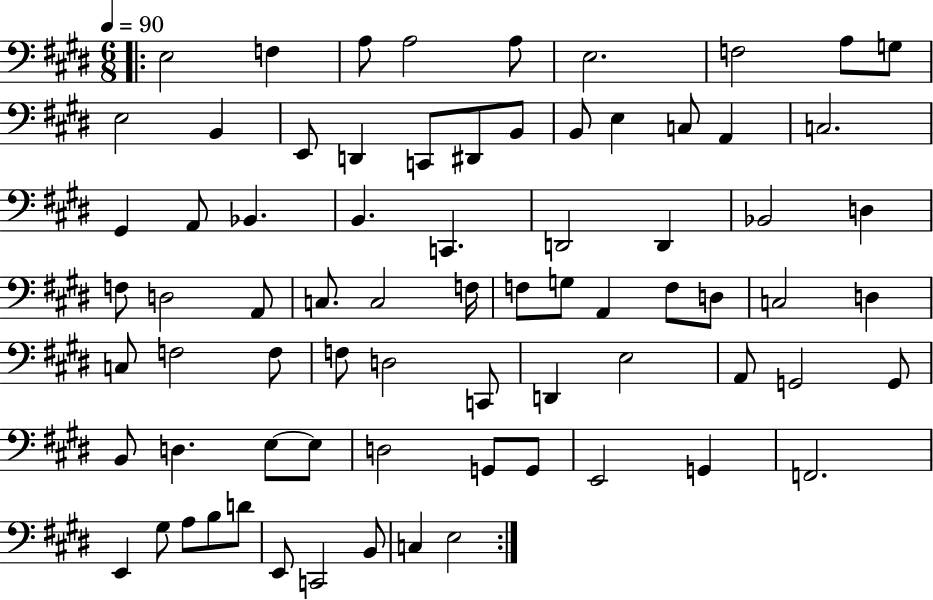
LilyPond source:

{
  \clef bass
  \numericTimeSignature
  \time 6/8
  \key e \major
  \tempo 4 = 90
  \repeat volta 2 { \bar ".|:" e2 f4 | a8 a2 a8 | e2. | f2 a8 g8 | \break e2 b,4 | e,8 d,4 c,8 dis,8 b,8 | b,8 e4 c8 a,4 | c2. | \break gis,4 a,8 bes,4. | b,4. c,4. | d,2 d,4 | bes,2 d4 | \break f8 d2 a,8 | c8. c2 f16 | f8 g8 a,4 f8 d8 | c2 d4 | \break c8 f2 f8 | f8 d2 c,8 | d,4 e2 | a,8 g,2 g,8 | \break b,8 d4. e8~ e8 | d2 g,8 g,8 | e,2 g,4 | f,2. | \break e,4 gis8 a8 b8 d'8 | e,8 c,2 b,8 | c4 e2 | }
}